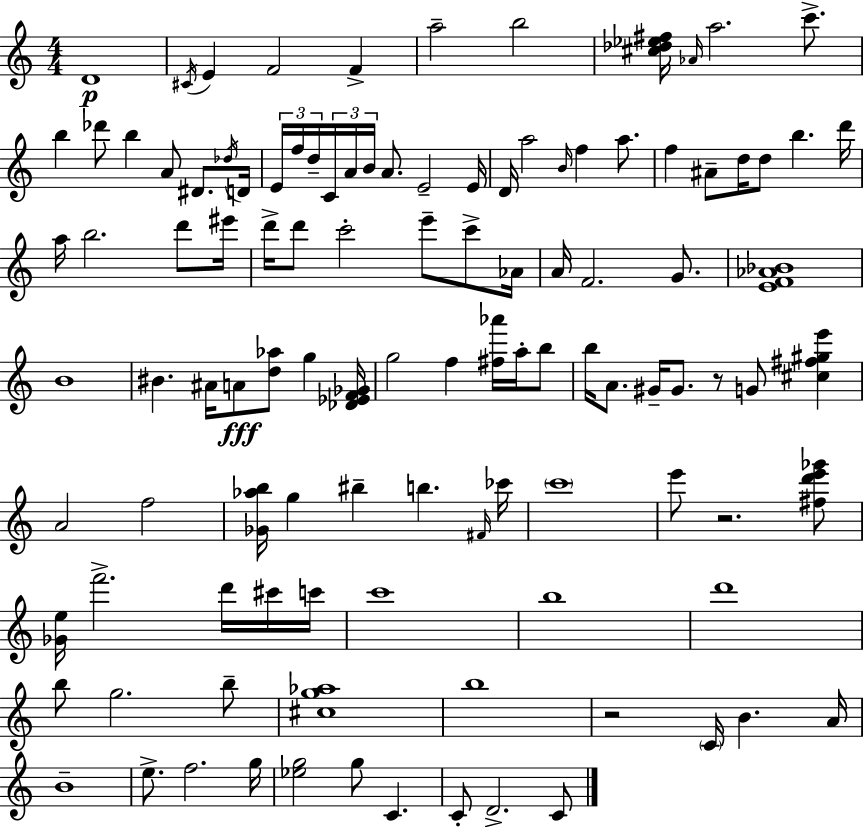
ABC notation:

X:1
T:
M:4/4
L:1/8
K:Am
!p!D8 | {/^C/2} E2 F4 !accent!F2 | !tenuto!a4 b4 | [^c_d_e^f]/2 {_A/2} =a6 !accent!=c'3/2 |
b2 _d' b2 A ^D3/2 {/_d/2} =D/2 | (3E/2 f/2 !tenuto!d/2 (3C/2 A/2 B/2 A3/2 !tenuto!E4 E/2 | D/2 a4 {B/2} f2 a3/2 | f2 !tenuto!^A d/2 d b3 d'/2 |
a/2 b6 d' ^e'/2 | !accent!d'/2 d' .c'4 !tenuto!e' !accent!c' _A/2 | A/2 F6 G3/2 | [EF_A_B]8 |
B8 | ^B3 ^A/2 !fff!=A [d_a] g2 [_D_EF_G]/2 | g4 f2 [^f_a']/2 .=a/2 b | b/2 A3/2 !tenuto!^G/2 ^G3/2 z =G [^c^f^ge']2 |
A4 f4 | [_G_ab]/2 =g2 !tenuto!^b2 =b3 {^F/2} _c'/2 | c'8 | e' z6 [^fd'e'_g'] |
[_Ge]/2 !accent!f'6 d'/2 ^c'/2 =c'/2 | c'8 | b8 | d'8 |
b g6 !tenuto!b | [^cg_a]8 | b8 | z4 C/2 B3 A/2 |
!tenuto!B8 | !accent!e3/2 f6 g/2 | [_eg]4 g C3 | .C !accent!D6 C |]